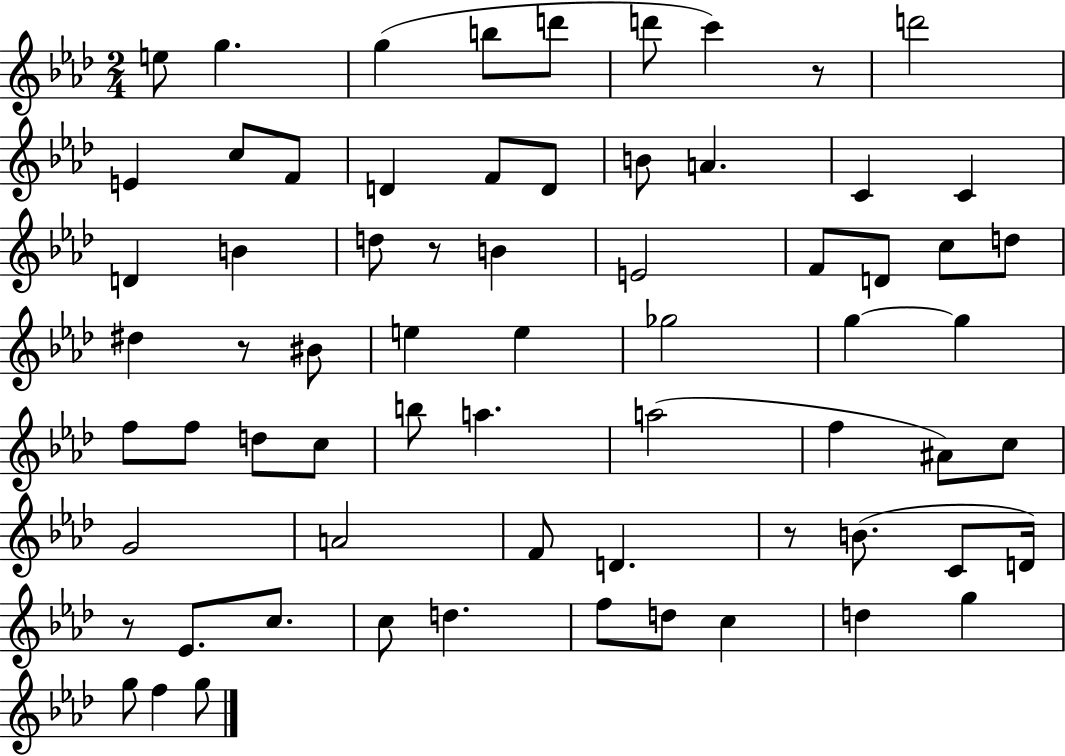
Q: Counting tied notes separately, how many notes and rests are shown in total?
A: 68